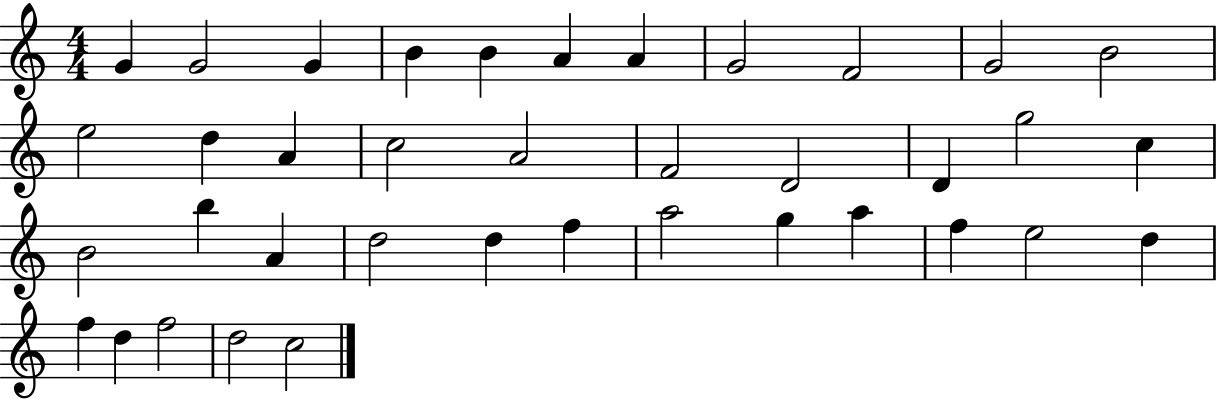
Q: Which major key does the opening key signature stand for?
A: C major